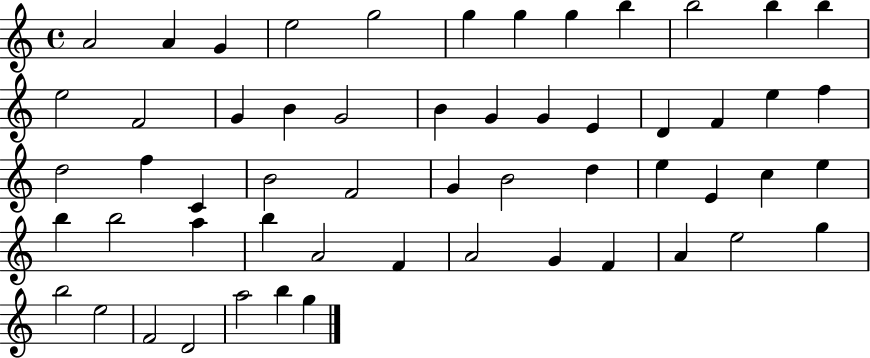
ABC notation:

X:1
T:
M:C
L:1/8
K:C
A4 A2 G2 | e4 g4 | g2 g2 g2 b2 | b4 b2 b2 |
e4 F4 | G2 B2 G4 | B2 G2 G2 E2 | D2 F2 e2 f2 |
d4 f2 C2 | B4 F4 | G2 B4 d2 | e2 E2 c2 e2 |
b2 b4 a2 | b2 A4 F2 | A4 G2 F2 | A2 e4 g2 |
b4 e4 | F4 D4 | a4 b2 g2 |]